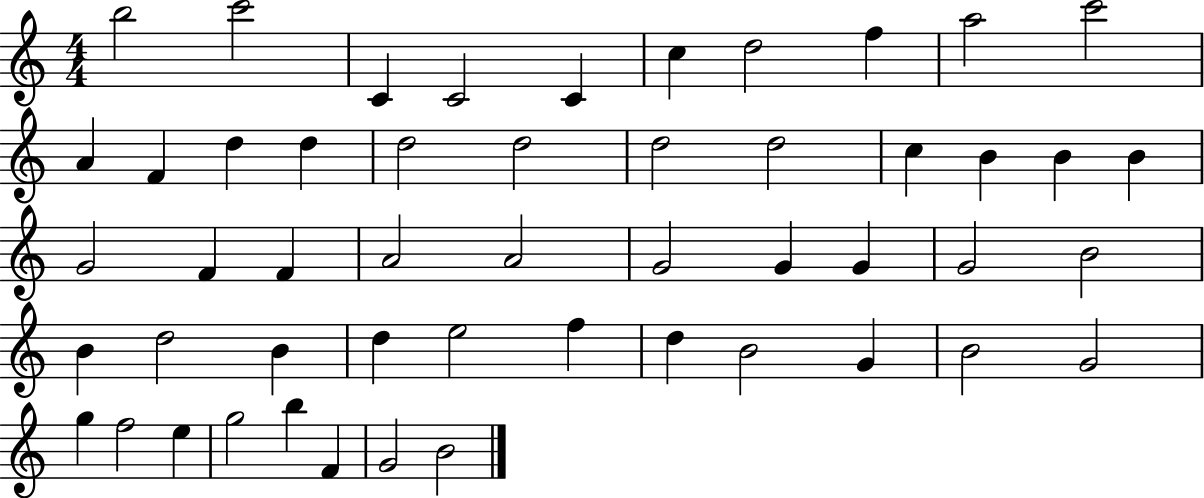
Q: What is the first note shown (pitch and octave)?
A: B5